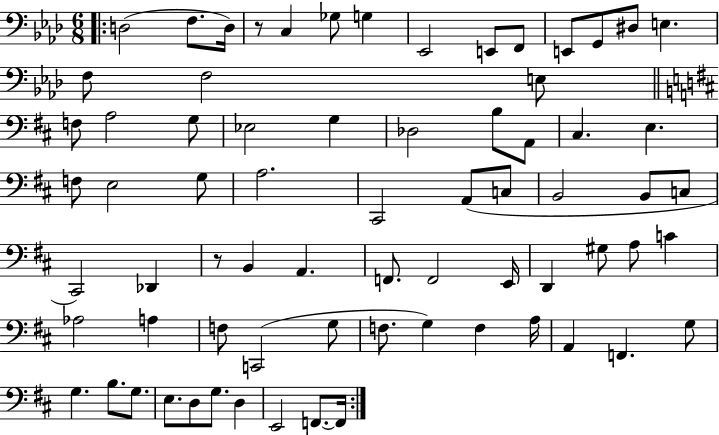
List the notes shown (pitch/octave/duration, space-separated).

D3/h F3/e. D3/s R/e C3/q Gb3/e G3/q Eb2/h E2/e F2/e E2/e G2/e D#3/e E3/q. F3/e F3/h E3/e F3/e A3/h G3/e Eb3/h G3/q Db3/h B3/e A2/e C#3/q. E3/q. F3/e E3/h G3/e A3/h. C#2/h A2/e C3/e B2/h B2/e C3/e C#2/h Db2/q R/e B2/q A2/q. F2/e. F2/h E2/s D2/q G#3/e A3/e C4/q Ab3/h A3/q F3/e C2/h G3/e F3/e. G3/q F3/q A3/s A2/q F2/q. G3/e G3/q. B3/e. G3/e. E3/e. D3/e G3/e. D3/q E2/h F2/e. F2/s